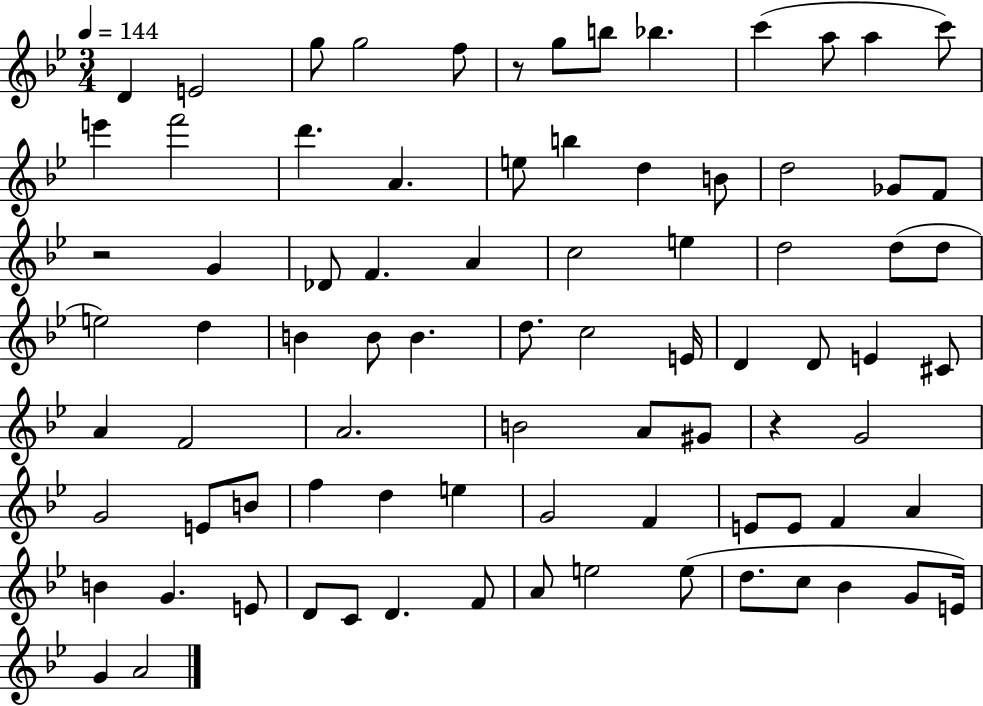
{
  \clef treble
  \numericTimeSignature
  \time 3/4
  \key bes \major
  \tempo 4 = 144
  d'4 e'2 | g''8 g''2 f''8 | r8 g''8 b''8 bes''4. | c'''4( a''8 a''4 c'''8) | \break e'''4 f'''2 | d'''4. a'4. | e''8 b''4 d''4 b'8 | d''2 ges'8 f'8 | \break r2 g'4 | des'8 f'4. a'4 | c''2 e''4 | d''2 d''8( d''8 | \break e''2) d''4 | b'4 b'8 b'4. | d''8. c''2 e'16 | d'4 d'8 e'4 cis'8 | \break a'4 f'2 | a'2. | b'2 a'8 gis'8 | r4 g'2 | \break g'2 e'8 b'8 | f''4 d''4 e''4 | g'2 f'4 | e'8 e'8 f'4 a'4 | \break b'4 g'4. e'8 | d'8 c'8 d'4. f'8 | a'8 e''2 e''8( | d''8. c''8 bes'4 g'8 e'16) | \break g'4 a'2 | \bar "|."
}